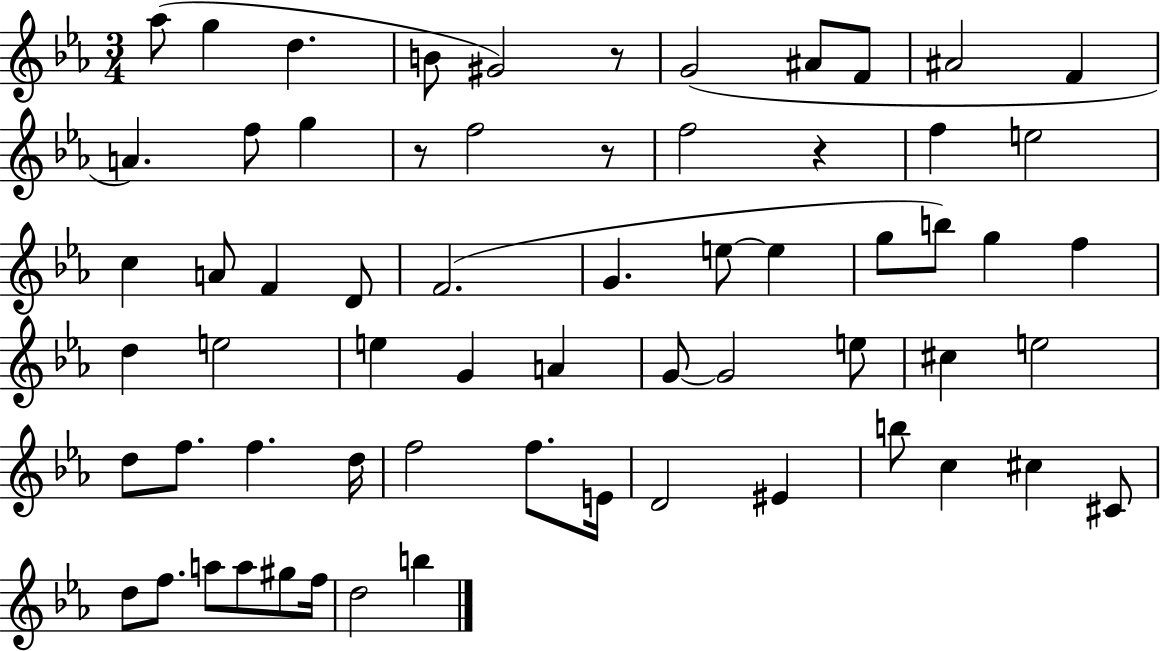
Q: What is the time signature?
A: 3/4